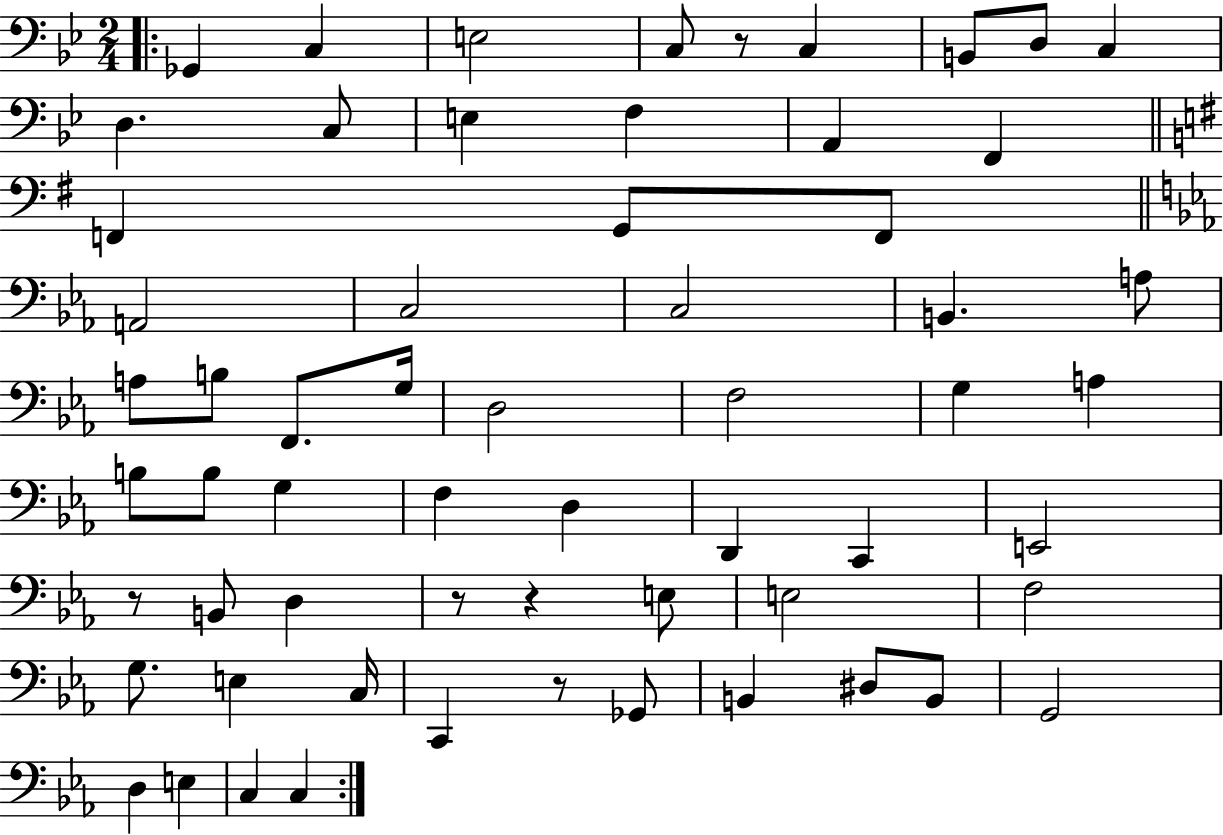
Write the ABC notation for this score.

X:1
T:
M:2/4
L:1/8
K:Bb clef=bass
|: _G,,2 C,2 | =E,4 | C, z C,2 | =B,, D, C,2 |
D,3 C, | =E,2 F,2 | A,,2 F,,2 ||
K:G clef=bass
=F,,2 G,, =F,, ||
K:Eb clef=bass
=A,,4 | C,4 | C,4 | =B,,3 =A, |
=A, =B, F,,3/2 G,/2 | D,4 | F,4 | G,2 =A,2 |
=B, =B, G,2 | F,2 D,2 | D,,2 C,,2 | =E,,4 |
z =B,, D,2 | z z2 =E, | =E,4 | F,4 |
G,3/2 =E,2 C,/2 | C,,2 z _G,, | =B,,2 ^D, =B,, | G,,4 |
D,2 =E,2 | C,2 C,2 :|